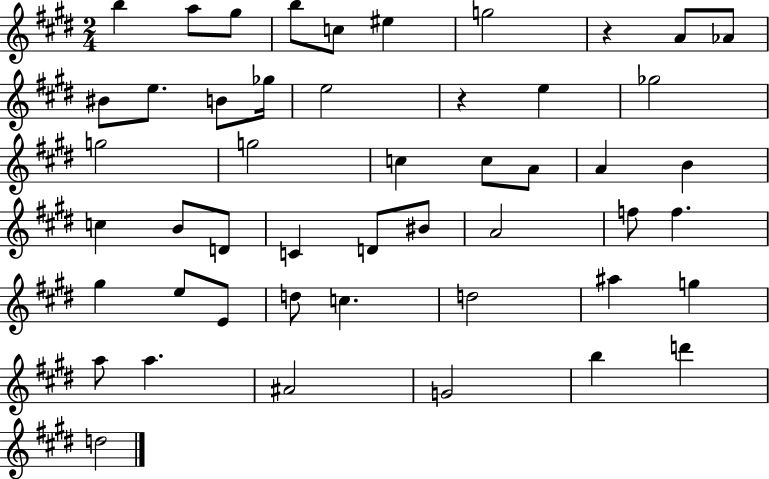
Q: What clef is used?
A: treble